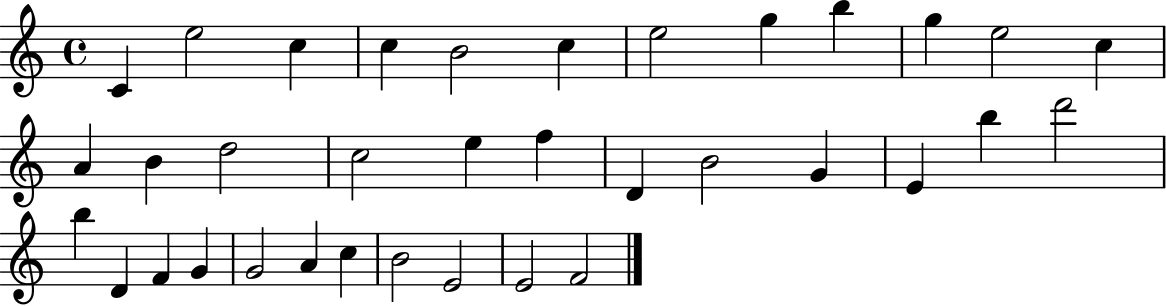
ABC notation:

X:1
T:
M:C
L:1/8
K:C
C2 e4 c2 | c2 B4 c2 | e4 g2 b2 | g2 e4 c2 |
A2 B2 d4 | c4 e2 f2 | D2 B4 G2 | E2 b2 d'4 |
b2 D2 F2 G2 | G4 A2 c2 | B4 E4 | E4 F4 |]